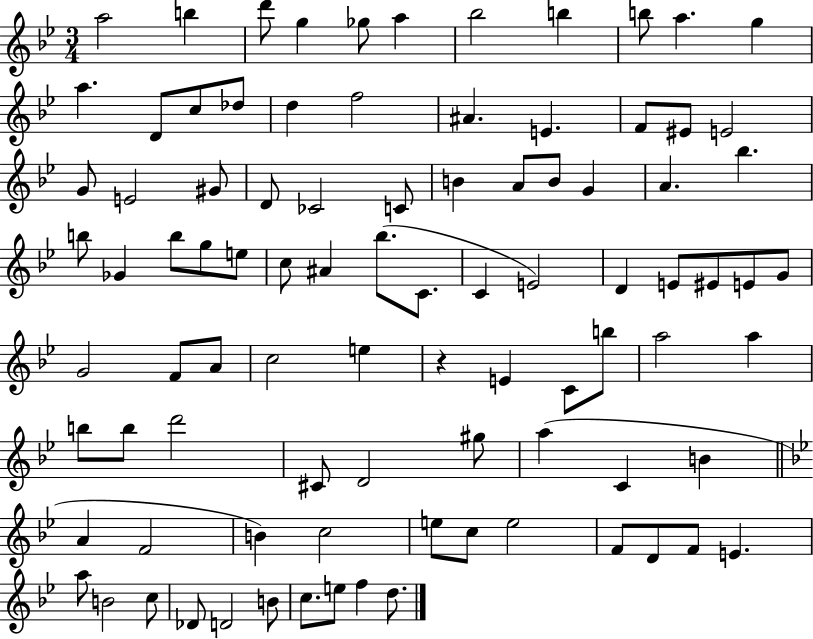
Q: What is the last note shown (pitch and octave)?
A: D5